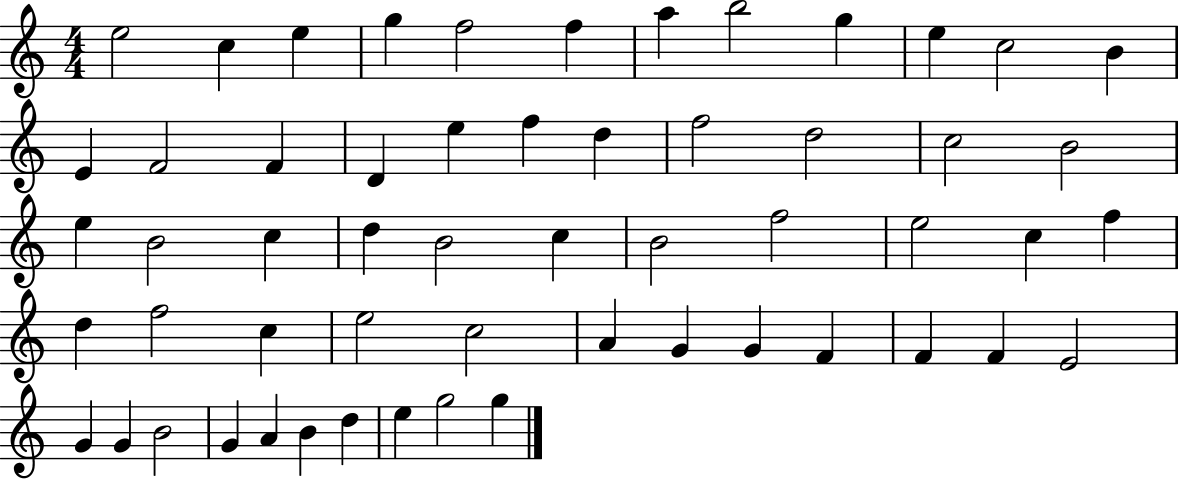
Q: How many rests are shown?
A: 0